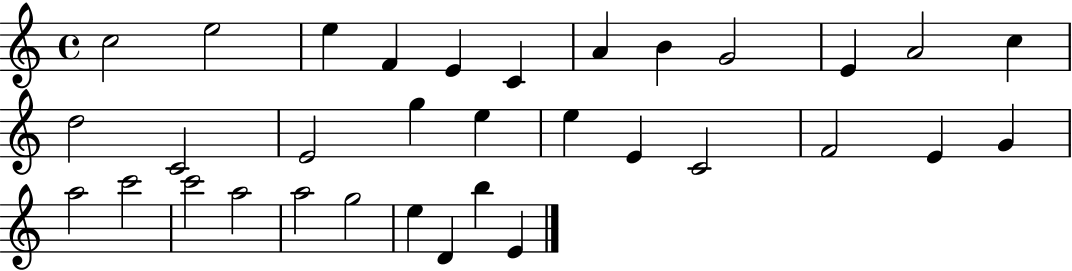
{
  \clef treble
  \time 4/4
  \defaultTimeSignature
  \key c \major
  c''2 e''2 | e''4 f'4 e'4 c'4 | a'4 b'4 g'2 | e'4 a'2 c''4 | \break d''2 c'2 | e'2 g''4 e''4 | e''4 e'4 c'2 | f'2 e'4 g'4 | \break a''2 c'''2 | c'''2 a''2 | a''2 g''2 | e''4 d'4 b''4 e'4 | \break \bar "|."
}